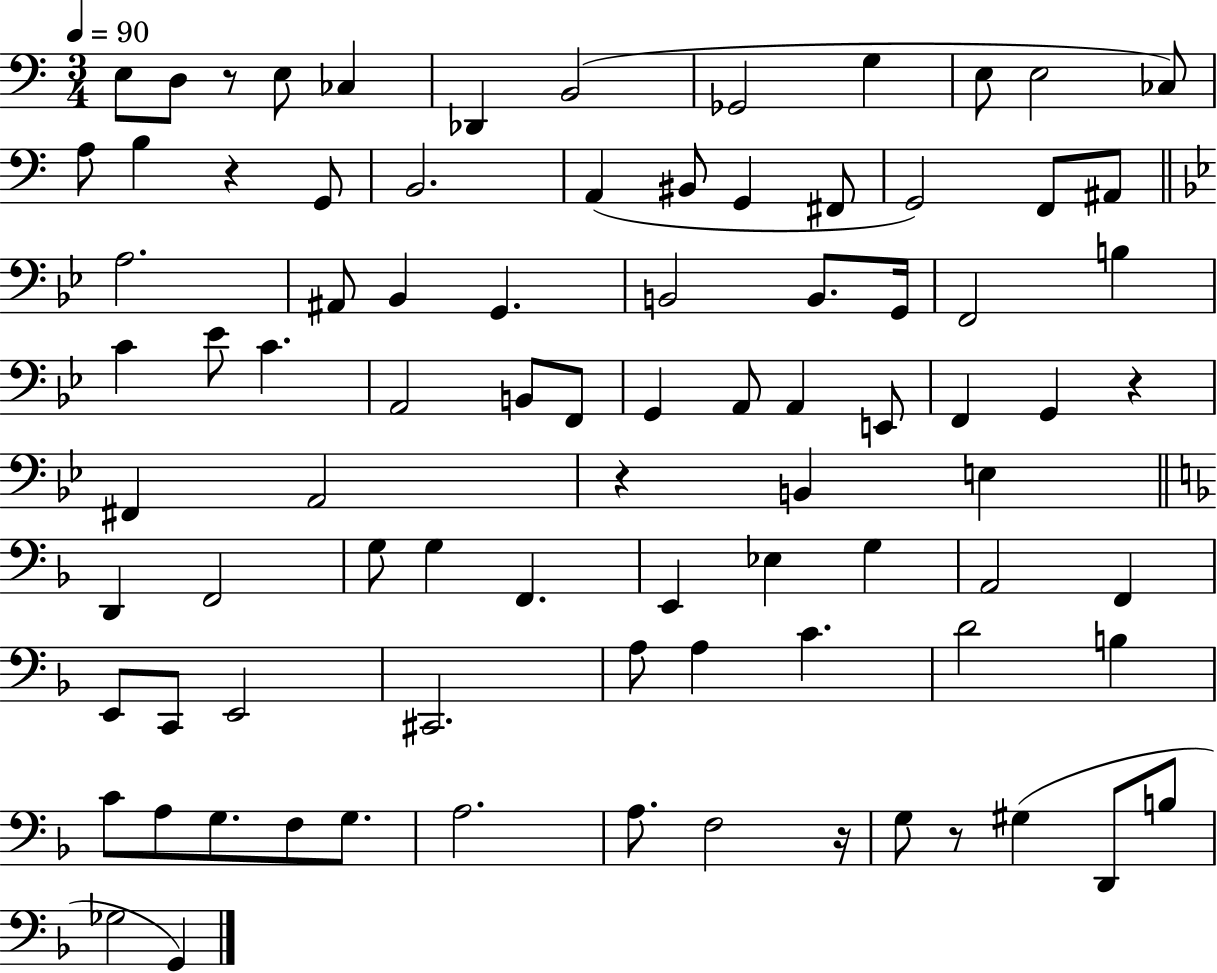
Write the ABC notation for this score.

X:1
T:
M:3/4
L:1/8
Q:1/4=90
K:C clef=bass
E, D, z E, _C,2 | _D,,2 (B,,4 | _G,,4 =G,2 | E, E,4 _C,) |
A, B,2 z2 G,, | B,,6 | (A,,2 ^B,, G,,2 ^F,, | G,,4) F,, ^A,, ||
K:Gm clef=bass
A,6 | ^A,, B,,2 G,,3 | =B,,4 =B,,3/2 G,,/2 | F,,4 =B,2 |
C2 E C3 | A,,4 =B,, F,, | G,,2 A,, A,,2 =E,, | F,,2 G,,2 z2 |
^F,,2 A,,4 | z2 =B,,2 =E,2 ||
K:F clef=bass
D,,2 F,,4 | G, G,2 F,,3 | E,,2 _E,2 G,2 | A,,4 F,,2 |
E,, C,, E,,4 | ^C,,6 | A, A,2 C3 | D4 =B,2 |
C A, G,3/2 F, G,3/2 | A,6 | A,3/2 F,4 z/2 | G, z (^G,2 D,, =B, |
_G,4 =G,,2) |]